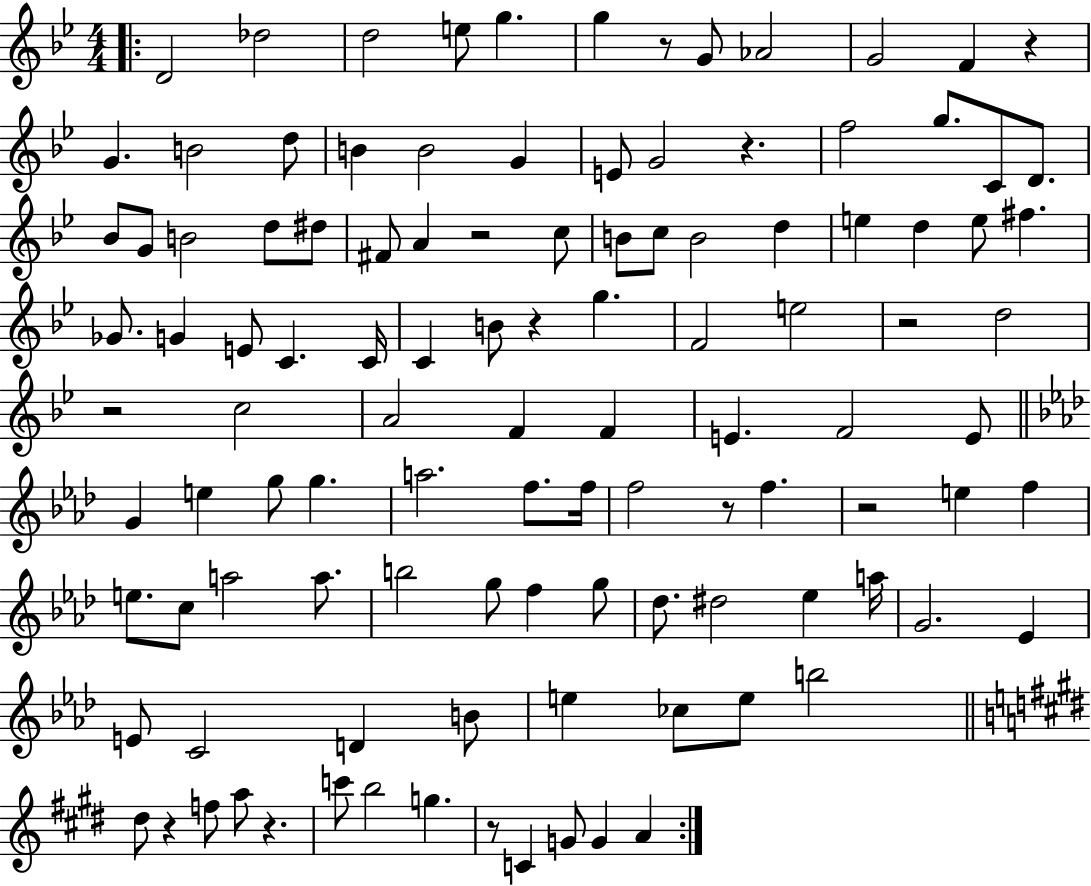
X:1
T:
M:4/4
L:1/8
K:Bb
|: D4 _d4 | d4 =e g3 | g2 z G _A4 | G4 F2 z2 |
G3 =B4 d | =B2 =B4 G2 | =E G4 z3 | f4 g3/2 C D3/2 |
B G =B4 d ^d | ^F A2 z4 c | =B c =B4 d2 | =e2 d2 =e ^f3 |
_G3/2 =G2 =E C3 C/2 | C2 =B z2 g3 | F4 =e4 | z4 d4 |
z4 c4 | A4 F2 F2 | =E3 F4 =E ||
K:Fm
G2 =e2 g g3 | =a6 f3/2 f/2 | f4 z f3 | z4 =e2 f2 |
=e3/2 c =a4 =a3/2 | =b4 g f2 g | d3/2 ^d4 e2 =a/2 | G6 E2 |
=E C4 =D2 =B | =e2 _c =e =b4 ||
K:E
d z2 =f a z3 | =c' b4 =g3 | z =C2 =G =G2 A2 :|